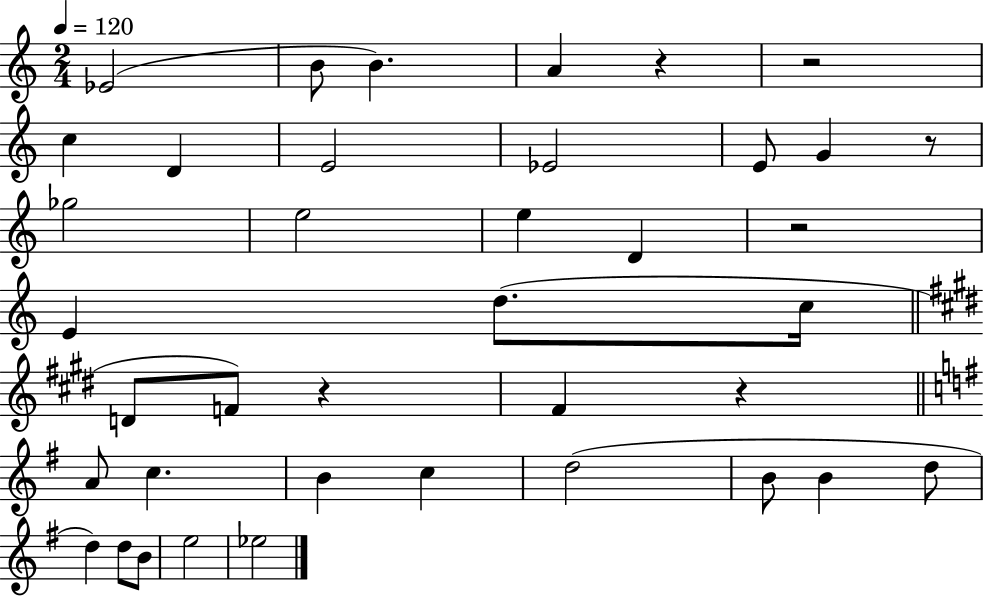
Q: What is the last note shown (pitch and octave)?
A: Eb5